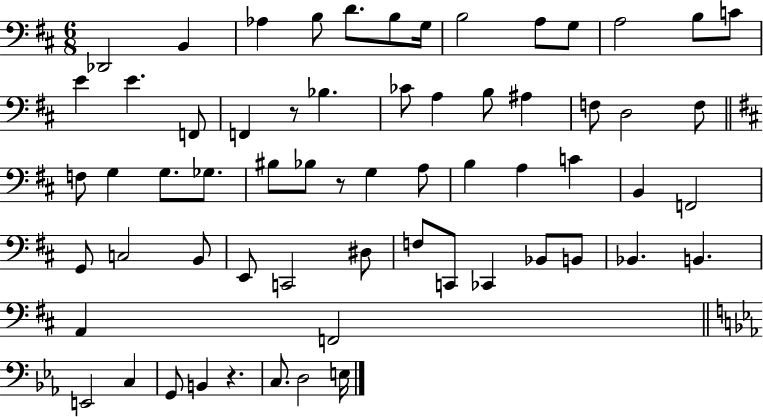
X:1
T:
M:6/8
L:1/8
K:D clef=bass
_D,,4 B,,2 | _A,2 B, D3/2 B, G,/2 | B,4 A, G, | A,4 B, =C |
E2 E3 =F,, | =F,,2 z _B,3 | _C A,2 B, ^A,2 | =F, D,4 =F, ||
K:D clef=bass
=F, G,2 G,3/2 _G,3/2 | ^B, _B, z G,2 A, | B,2 A,2 =C2 | B,,2 =F,,4 |
G,, =C,4 B,, | E,, =C,,4 ^D, | =F, =C,, _C,,2 _B,, =B,, | _B,,3 =B,,3 |
A,,2 =F,,4 ||
K:Eb clef=bass
=E,,4 C,2 | G,, =B,,2 z3 | C,3/2 D,4 =E,/2 |]